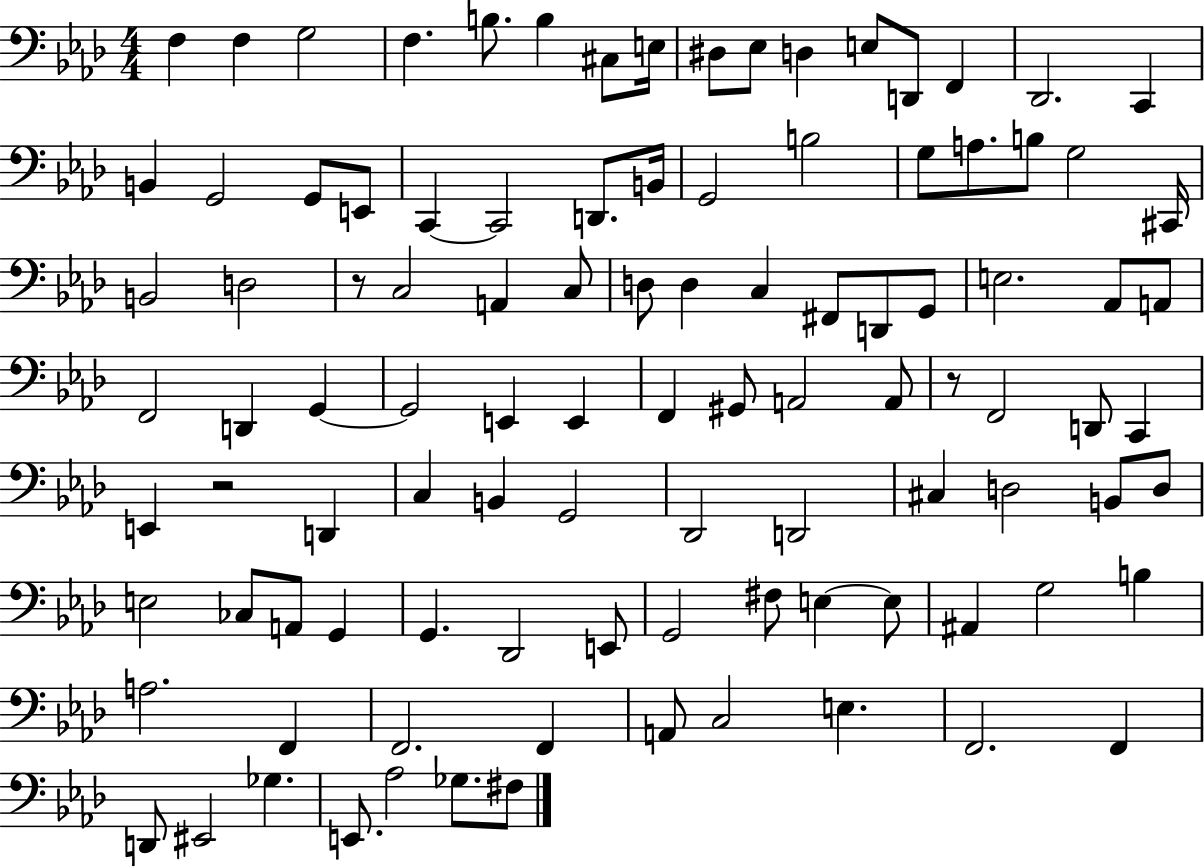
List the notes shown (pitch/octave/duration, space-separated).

F3/q F3/q G3/h F3/q. B3/e. B3/q C#3/e E3/s D#3/e Eb3/e D3/q E3/e D2/e F2/q Db2/h. C2/q B2/q G2/h G2/e E2/e C2/q C2/h D2/e. B2/s G2/h B3/h G3/e A3/e. B3/e G3/h C#2/s B2/h D3/h R/e C3/h A2/q C3/e D3/e D3/q C3/q F#2/e D2/e G2/e E3/h. Ab2/e A2/e F2/h D2/q G2/q G2/h E2/q E2/q F2/q G#2/e A2/h A2/e R/e F2/h D2/e C2/q E2/q R/h D2/q C3/q B2/q G2/h Db2/h D2/h C#3/q D3/h B2/e D3/e E3/h Cb3/e A2/e G2/q G2/q. Db2/h E2/e G2/h F#3/e E3/q E3/e A#2/q G3/h B3/q A3/h. F2/q F2/h. F2/q A2/e C3/h E3/q. F2/h. F2/q D2/e E#2/h Gb3/q. E2/e. Ab3/h Gb3/e. F#3/e